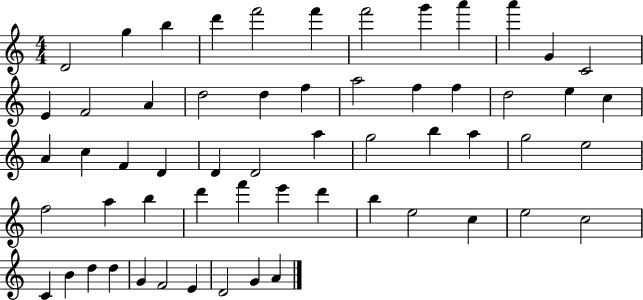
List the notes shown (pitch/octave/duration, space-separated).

D4/h G5/q B5/q D6/q F6/h F6/q F6/h G6/q A6/q A6/q G4/q C4/h E4/q F4/h A4/q D5/h D5/q F5/q A5/h F5/q F5/q D5/h E5/q C5/q A4/q C5/q F4/q D4/q D4/q D4/h A5/q G5/h B5/q A5/q G5/h E5/h F5/h A5/q B5/q D6/q F6/q E6/q D6/q B5/q E5/h C5/q E5/h C5/h C4/q B4/q D5/q D5/q G4/q F4/h E4/q D4/h G4/q A4/q